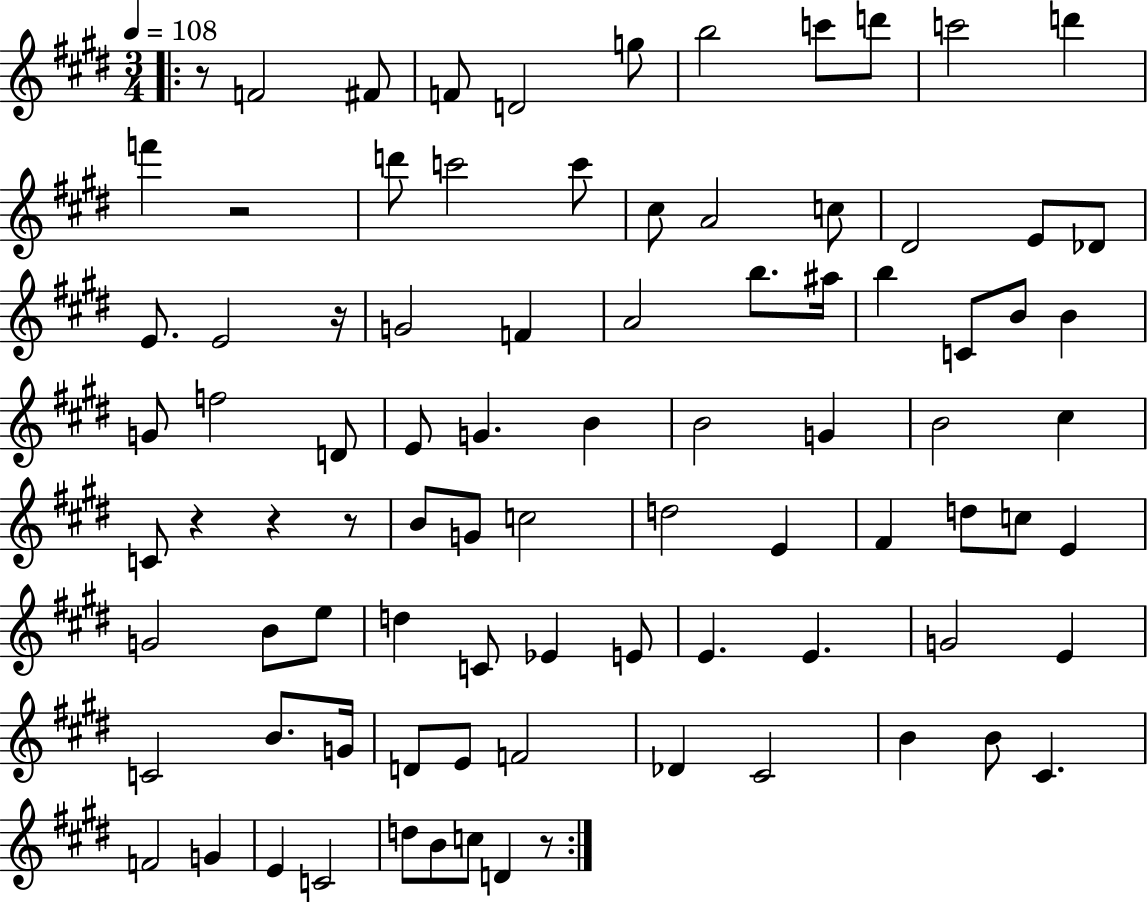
R/e F4/h F#4/e F4/e D4/h G5/e B5/h C6/e D6/e C6/h D6/q F6/q R/h D6/e C6/h C6/e C#5/e A4/h C5/e D#4/h E4/e Db4/e E4/e. E4/h R/s G4/h F4/q A4/h B5/e. A#5/s B5/q C4/e B4/e B4/q G4/e F5/h D4/e E4/e G4/q. B4/q B4/h G4/q B4/h C#5/q C4/e R/q R/q R/e B4/e G4/e C5/h D5/h E4/q F#4/q D5/e C5/e E4/q G4/h B4/e E5/e D5/q C4/e Eb4/q E4/e E4/q. E4/q. G4/h E4/q C4/h B4/e. G4/s D4/e E4/e F4/h Db4/q C#4/h B4/q B4/e C#4/q. F4/h G4/q E4/q C4/h D5/e B4/e C5/e D4/q R/e